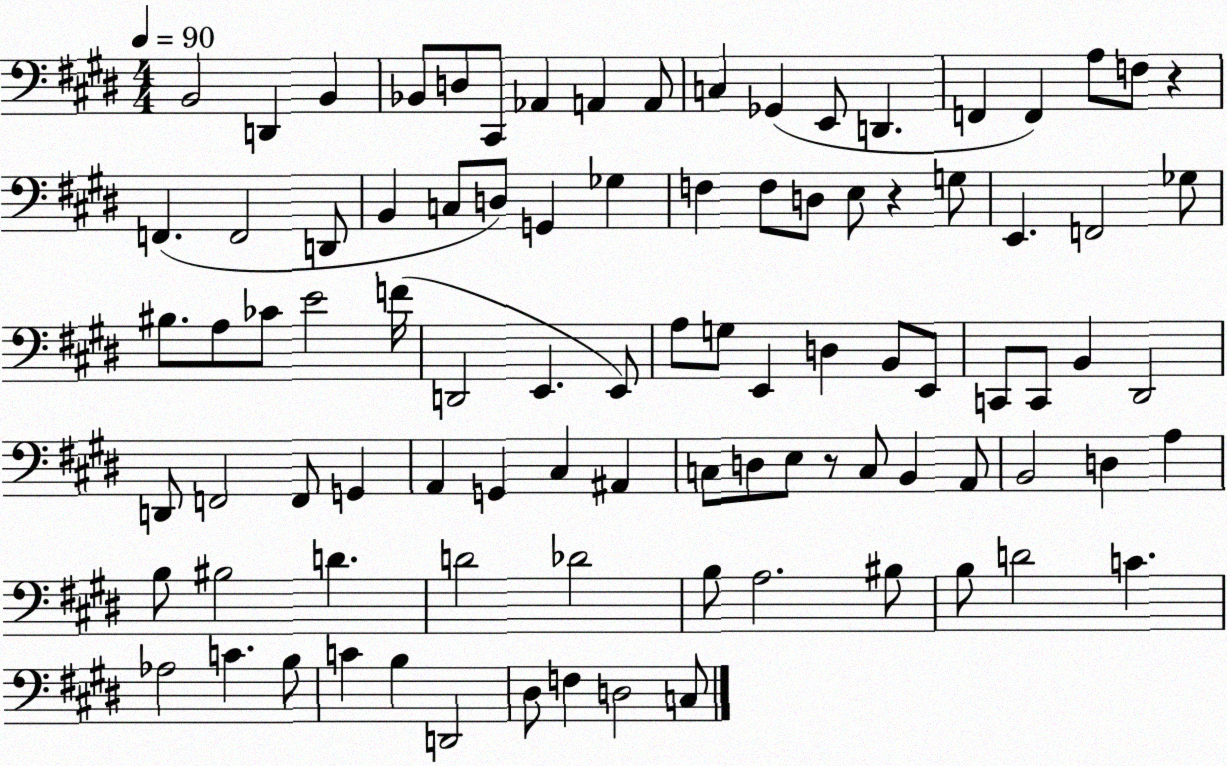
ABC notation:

X:1
T:
M:4/4
L:1/8
Q:1/4=90
K:E clef=bass
B,,4 =D,,2 B,,2 | _B,, =D, C,, _A,,2 =A,,2 =A,, | =C,2 (_G,,2 E,, =D,,3 | =F,,2 =F,,2) A, =F, z2 |
(=F,,3 =F,,4 =D,, | B,,2 =C, =D,) =G,,2 _G,2 | =F,2 =F, =D, E, z2 =G, | E,,3 =F,,4 _G, |
^B,3/2 A, _C E4 (=F/2 | =D,,4 E,,3 E,,) | A, =G, E,,2 =D,2 B,, E,, | =C,, =C,, B,,2 D,,4 |
=D,, =F,,4 =F,, =G,,2 | A,,2 =G,,2 C,2 ^A,,2 | =C, =D, E, z =C, B,,2 A,, | B,,4 =D,2 A,2 |
B, ^B,4 =D3 | =D4 _D4 | B, A,6 ^B, | B, =D4 =C3 |
_A,4 =C3 B, | =C2 B,2 =D,,4 | D, =F,2 =D,4 =C, |]